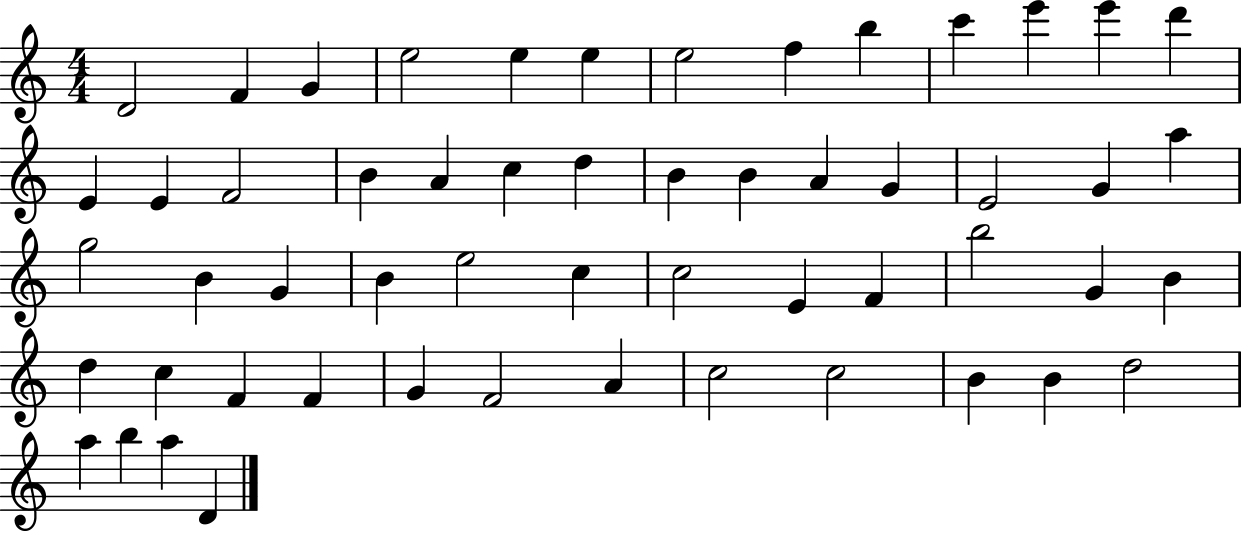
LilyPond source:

{
  \clef treble
  \numericTimeSignature
  \time 4/4
  \key c \major
  d'2 f'4 g'4 | e''2 e''4 e''4 | e''2 f''4 b''4 | c'''4 e'''4 e'''4 d'''4 | \break e'4 e'4 f'2 | b'4 a'4 c''4 d''4 | b'4 b'4 a'4 g'4 | e'2 g'4 a''4 | \break g''2 b'4 g'4 | b'4 e''2 c''4 | c''2 e'4 f'4 | b''2 g'4 b'4 | \break d''4 c''4 f'4 f'4 | g'4 f'2 a'4 | c''2 c''2 | b'4 b'4 d''2 | \break a''4 b''4 a''4 d'4 | \bar "|."
}